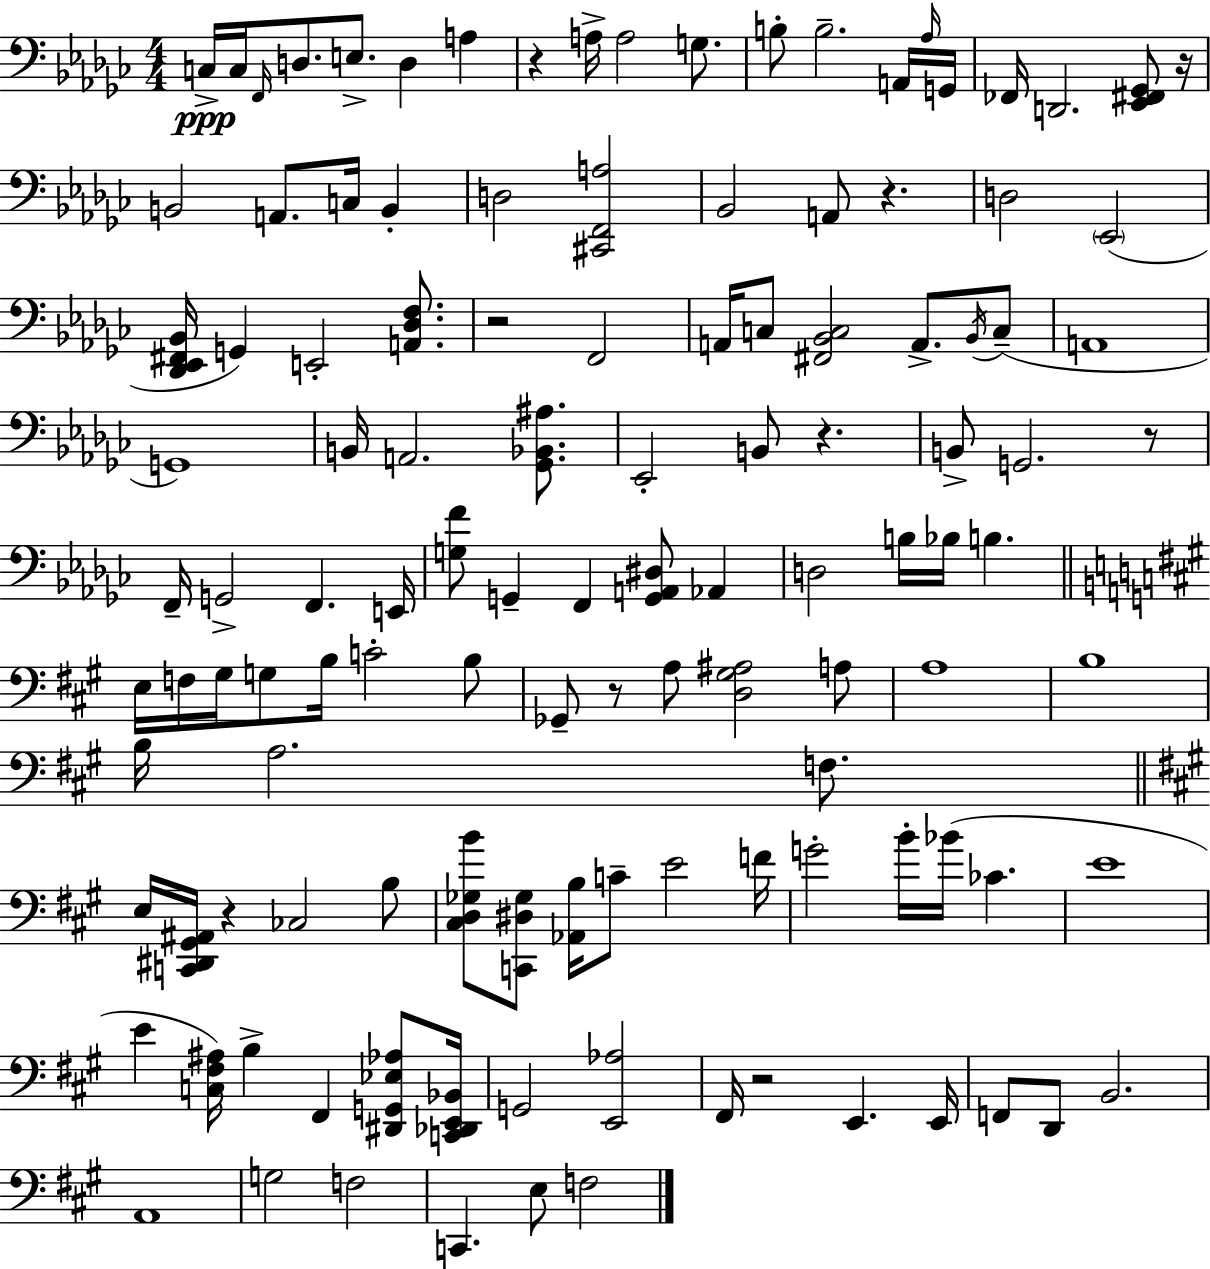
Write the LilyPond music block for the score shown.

{
  \clef bass
  \numericTimeSignature
  \time 4/4
  \key ees \minor
  c16->\ppp c16 \grace { f,16 } d8. e8.-> d4 a4 | r4 a16-> a2 g8. | b8-. b2.-- a,16 \grace { aes16 } g,16 | fes,16 d,2. <ees, fis, ges,>8 r16 | \break b,2 a,8. c16 b,4-. | d2 <cis, f, a>2 | bes,2 a,8 r4. | d2 \parenthesize ees,2( | \break <des, ees, fis, bes,>16 g,4) e,2-. <a, des f>8. | r2 f,2 | a,16 c8 <fis, bes, c>2 a,8.-> \acciaccatura { bes,16 }( c8-- | a,1 | \break g,1) | b,16 a,2. <ges, bes, ais>8. | ees,2-. b,8 r4. | b,8-> g,2. r8 | \break f,16-- g,2-> f,4. e,16 | <g f'>8 g,4-- f,4 <g, a, dis>8 aes,4 | d2 b16 bes16 b4. | \bar "||" \break \key a \major e16 f16 gis16 g8 b16 c'2-. b8 | ges,8-- r8 a8 <d gis ais>2 a8 | a1 | b1 | \break b16 a2. f8. | \bar "||" \break \key a \major e16 <c, dis, gis, ais,>16 r4 ces2 b8 | <cis d ges b'>8 <c, dis ges>8 <aes, b>16 c'8-- e'2 f'16 | g'2-. b'16-. bes'16( ces'4. | e'1 | \break e'4 <c fis ais>16) b4-> fis,4 <dis, g, ees aes>8 <c, des, e, bes,>16 | g,2 <e, aes>2 | fis,16 r2 e,4. e,16 | f,8 d,8 b,2. | \break a,1 | g2 f2 | c,4. e8 f2 | \bar "|."
}